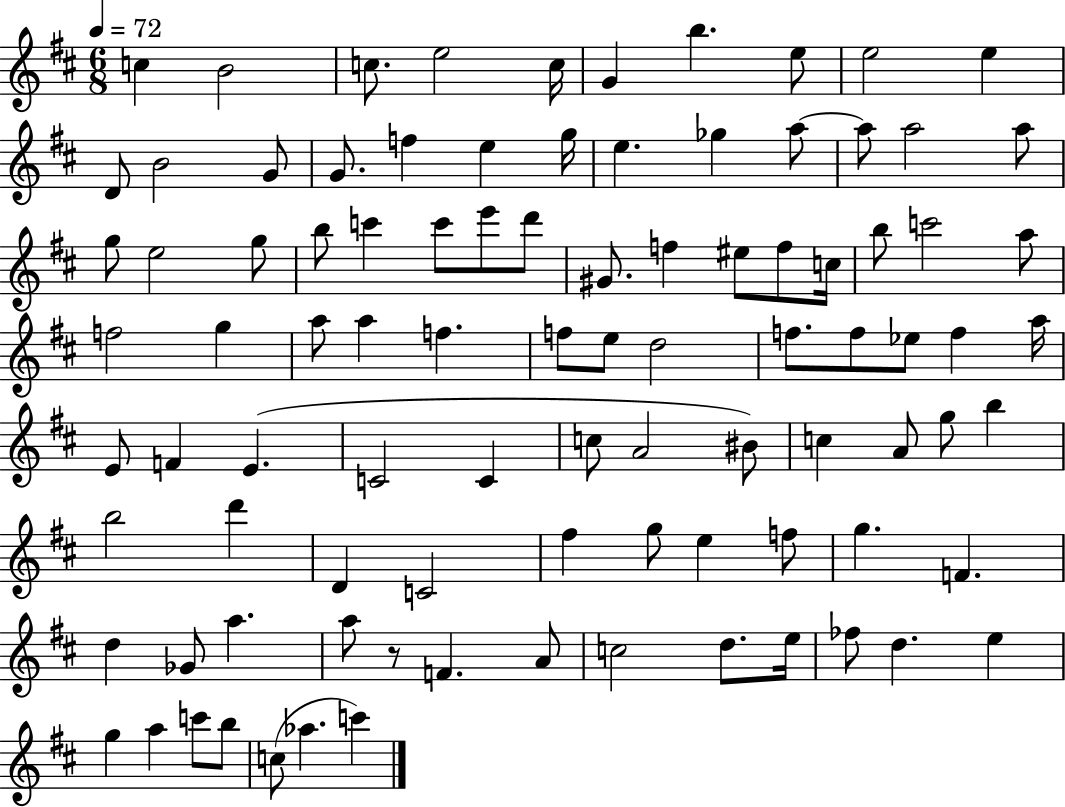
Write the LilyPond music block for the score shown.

{
  \clef treble
  \numericTimeSignature
  \time 6/8
  \key d \major
  \tempo 4 = 72
  c''4 b'2 | c''8. e''2 c''16 | g'4 b''4. e''8 | e''2 e''4 | \break d'8 b'2 g'8 | g'8. f''4 e''4 g''16 | e''4. ges''4 a''8~ | a''8 a''2 a''8 | \break g''8 e''2 g''8 | b''8 c'''4 c'''8 e'''8 d'''8 | gis'8. f''4 eis''8 f''8 c''16 | b''8 c'''2 a''8 | \break f''2 g''4 | a''8 a''4 f''4. | f''8 e''8 d''2 | f''8. f''8 ees''8 f''4 a''16 | \break e'8 f'4 e'4.( | c'2 c'4 | c''8 a'2 bis'8) | c''4 a'8 g''8 b''4 | \break b''2 d'''4 | d'4 c'2 | fis''4 g''8 e''4 f''8 | g''4. f'4. | \break d''4 ges'8 a''4. | a''8 r8 f'4. a'8 | c''2 d''8. e''16 | fes''8 d''4. e''4 | \break g''4 a''4 c'''8 b''8 | c''8( aes''4. c'''4) | \bar "|."
}